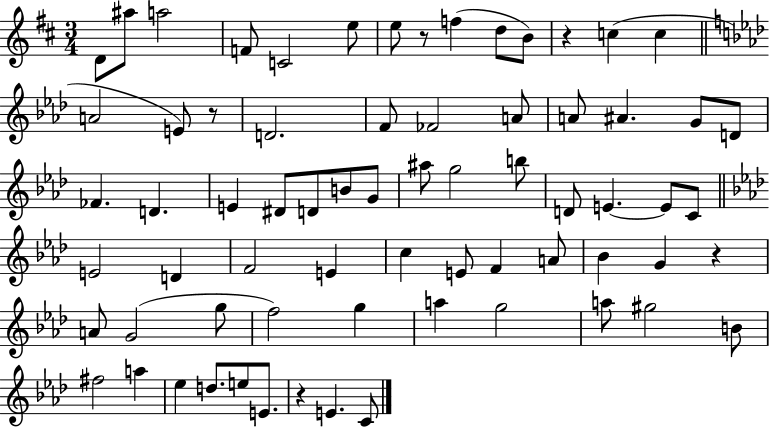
{
  \clef treble
  \numericTimeSignature
  \time 3/4
  \key d \major
  d'8 ais''8 a''2 | f'8 c'2 e''8 | e''8 r8 f''4( d''8 b'8) | r4 c''4( c''4 | \break \bar "||" \break \key aes \major a'2 e'8) r8 | d'2. | f'8 fes'2 a'8 | a'8 ais'4. g'8 d'8 | \break fes'4. d'4. | e'4 dis'8 d'8 b'8 g'8 | ais''8 g''2 b''8 | d'8 e'4.~ e'8 c'8 | \break \bar "||" \break \key aes \major e'2 d'4 | f'2 e'4 | c''4 e'8 f'4 a'8 | bes'4 g'4 r4 | \break a'8 g'2( g''8 | f''2) g''4 | a''4 g''2 | a''8 gis''2 b'8 | \break fis''2 a''4 | ees''4 d''8. e''8 e'8. | r4 e'4. c'8 | \bar "|."
}